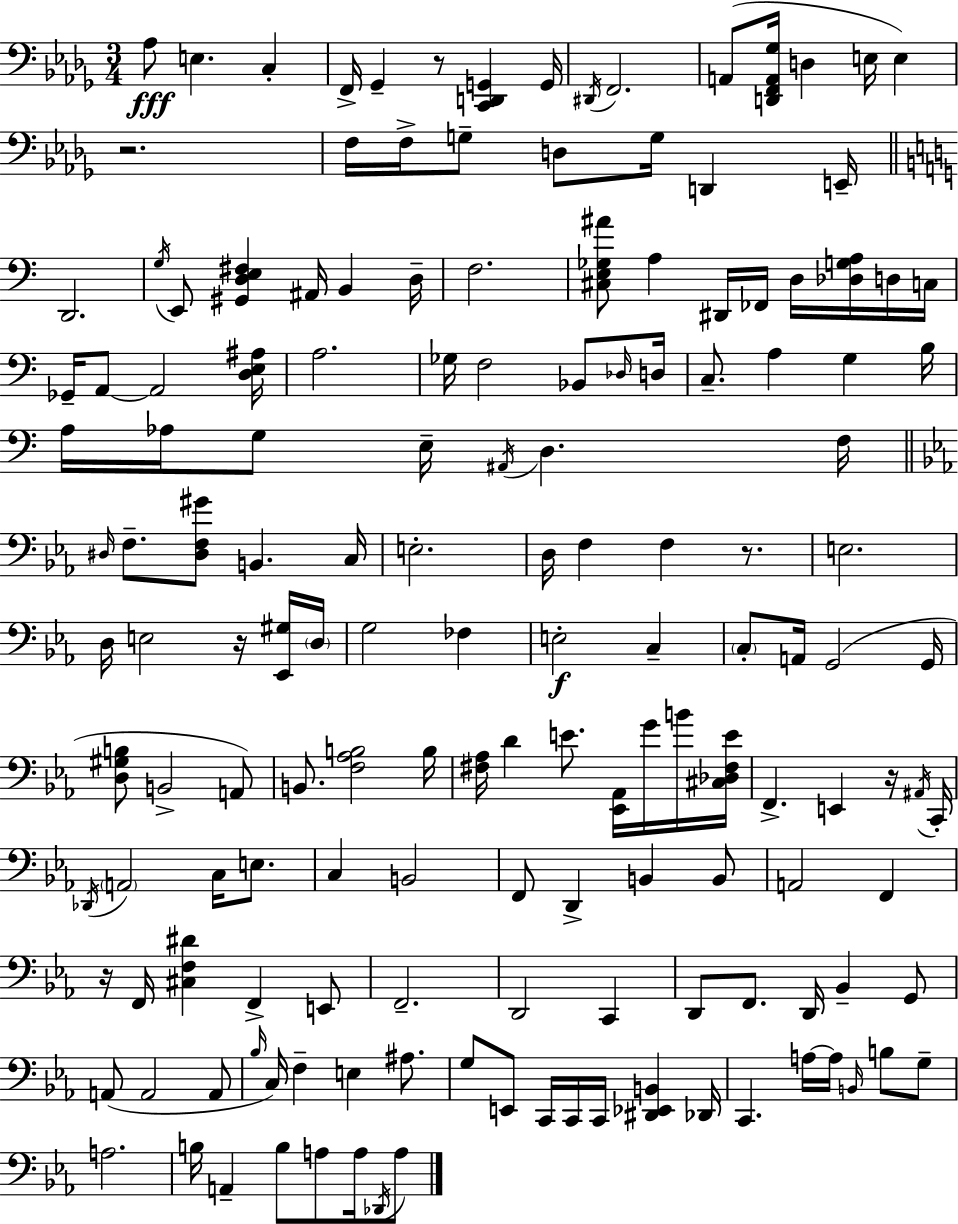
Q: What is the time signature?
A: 3/4